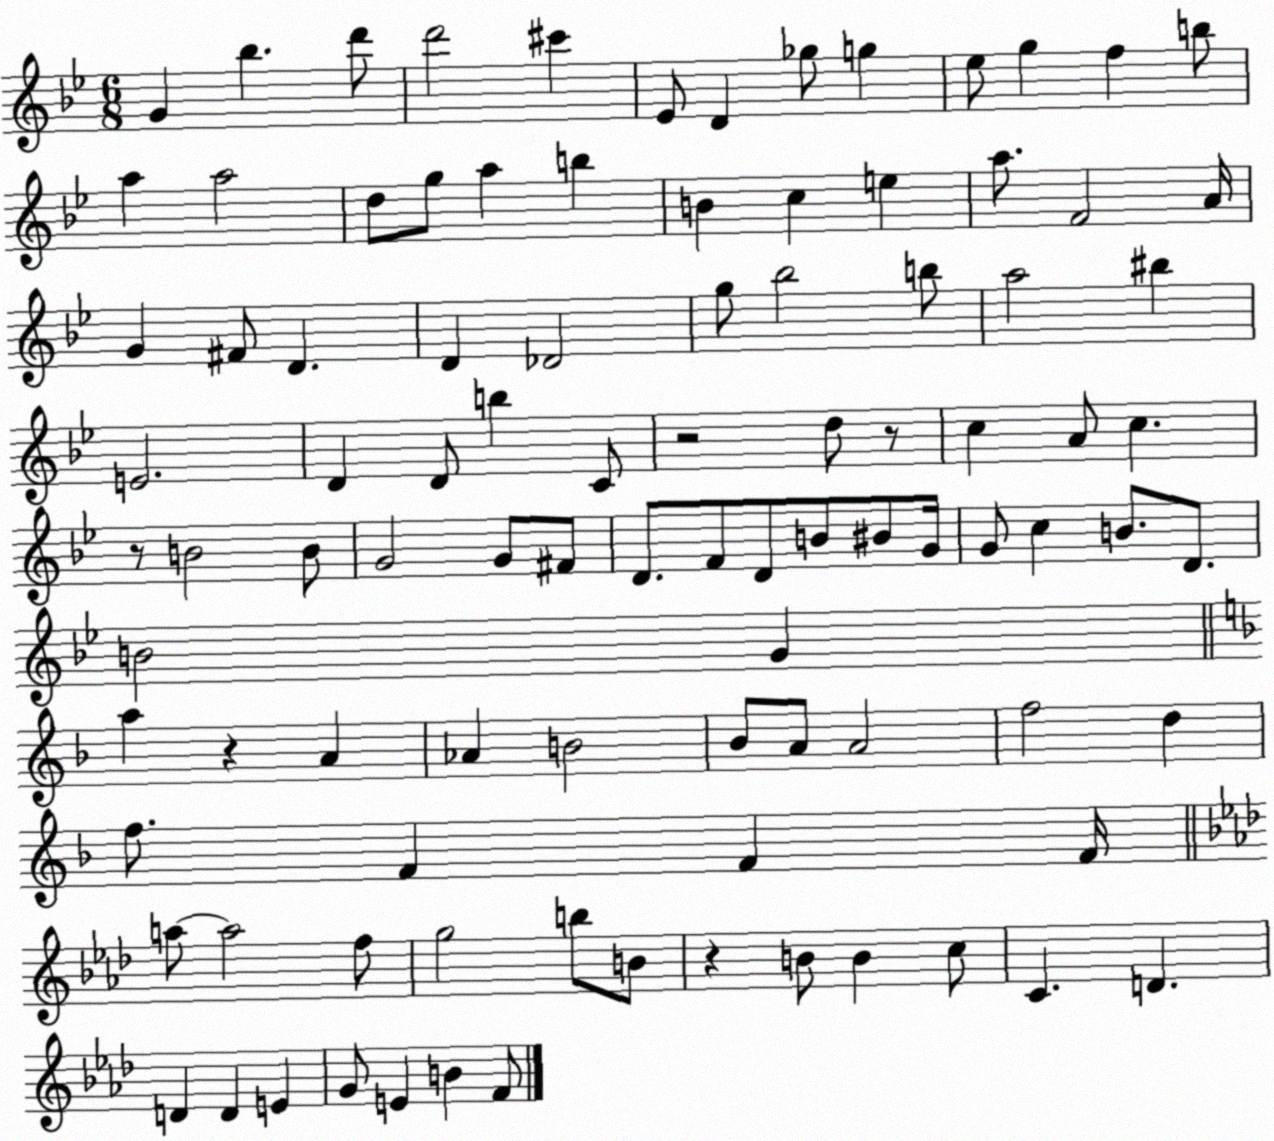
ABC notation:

X:1
T:
M:6/8
L:1/8
K:Bb
G2 b3 d' | d'4 ^c'2 | E D2 _g =g2 | e g2 f2 =b |
a2 a4 | d g a2 =b2 | =B2 c2 =e2 | a3/2 F4 A/2 |
G2 ^F D3 | D2 _D4 | g b4 =b | a4 ^b2 |
=E6 | D2 D =b2 C | z4 d z | c2 A c3 |
z =B4 =B | G4 G ^F | D3/2 F D =B ^B G/2 | G c2 =B3/2 D3/2 |
=B4 G2 ||
K:F
a2 z2 A2 | _A2 =B4 | B A A4 | f4 d2 |
f3/2 F2 F2 F/2 ||
K:Ab
=a- =a4 f | g4 =b =B | z2 =B =B2 c | C3 =D3 |
=D2 =D2 =E2 | G =E2 =B2 F |]